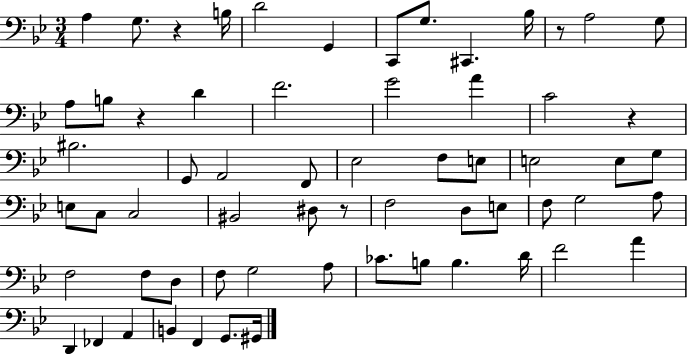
X:1
T:
M:3/4
L:1/8
K:Bb clef=bass
A,2 G,3/2 z2 =B,/2 | D4 G,,2 | C,, G,3/2 ^C,,3 B,/2 | z A,4 G, |
A, =B, z2 D2 | F6 | G4 A2 | C4 z2 |
^B,6 | G,, A,,4 F,, | E,4 F, =E, | =E,4 =E, G, |
=E, C, C,4 | ^B,,4 ^D, z | F,4 D, =E, | F, G,4 A, |
F,4 F, D, | F, G,4 A, | _C3/2 =B, =B,3 D/2 | F4 A2 |
D,,2 _F,,2 A,,2 | =B,,2 F,,2 G,,3/2 ^G,,/2 |]